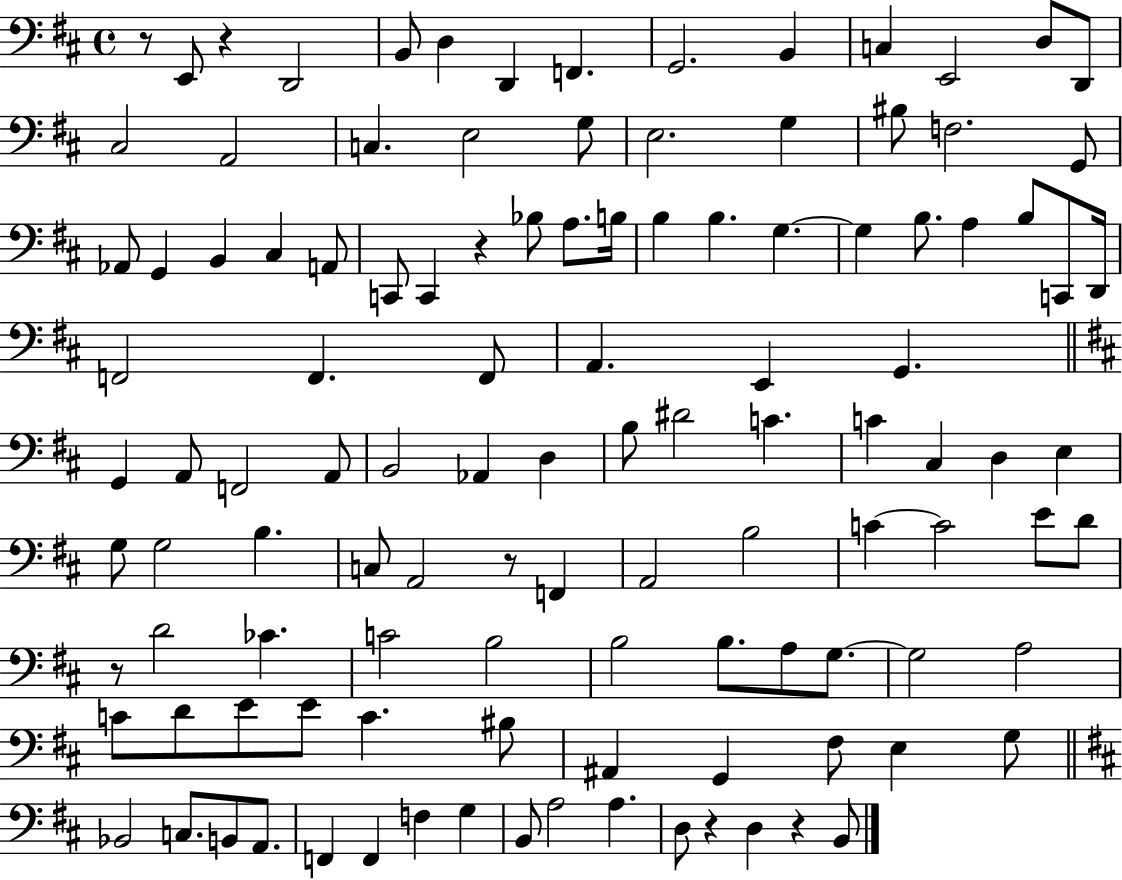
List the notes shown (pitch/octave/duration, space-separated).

R/e E2/e R/q D2/h B2/e D3/q D2/q F2/q. G2/h. B2/q C3/q E2/h D3/e D2/e C#3/h A2/h C3/q. E3/h G3/e E3/h. G3/q B#3/e F3/h. G2/e Ab2/e G2/q B2/q C#3/q A2/e C2/e C2/q R/q Bb3/e A3/e. B3/s B3/q B3/q. G3/q. G3/q B3/e. A3/q B3/e C2/e D2/s F2/h F2/q. F2/e A2/q. E2/q G2/q. G2/q A2/e F2/h A2/e B2/h Ab2/q D3/q B3/e D#4/h C4/q. C4/q C#3/q D3/q E3/q G3/e G3/h B3/q. C3/e A2/h R/e F2/q A2/h B3/h C4/q C4/h E4/e D4/e R/e D4/h Cb4/q. C4/h B3/h B3/h B3/e. A3/e G3/e. G3/h A3/h C4/e D4/e E4/e E4/e C4/q. B#3/e A#2/q G2/q F#3/e E3/q G3/e Bb2/h C3/e. B2/e A2/e. F2/q F2/q F3/q G3/q B2/e A3/h A3/q. D3/e R/q D3/q R/q B2/e